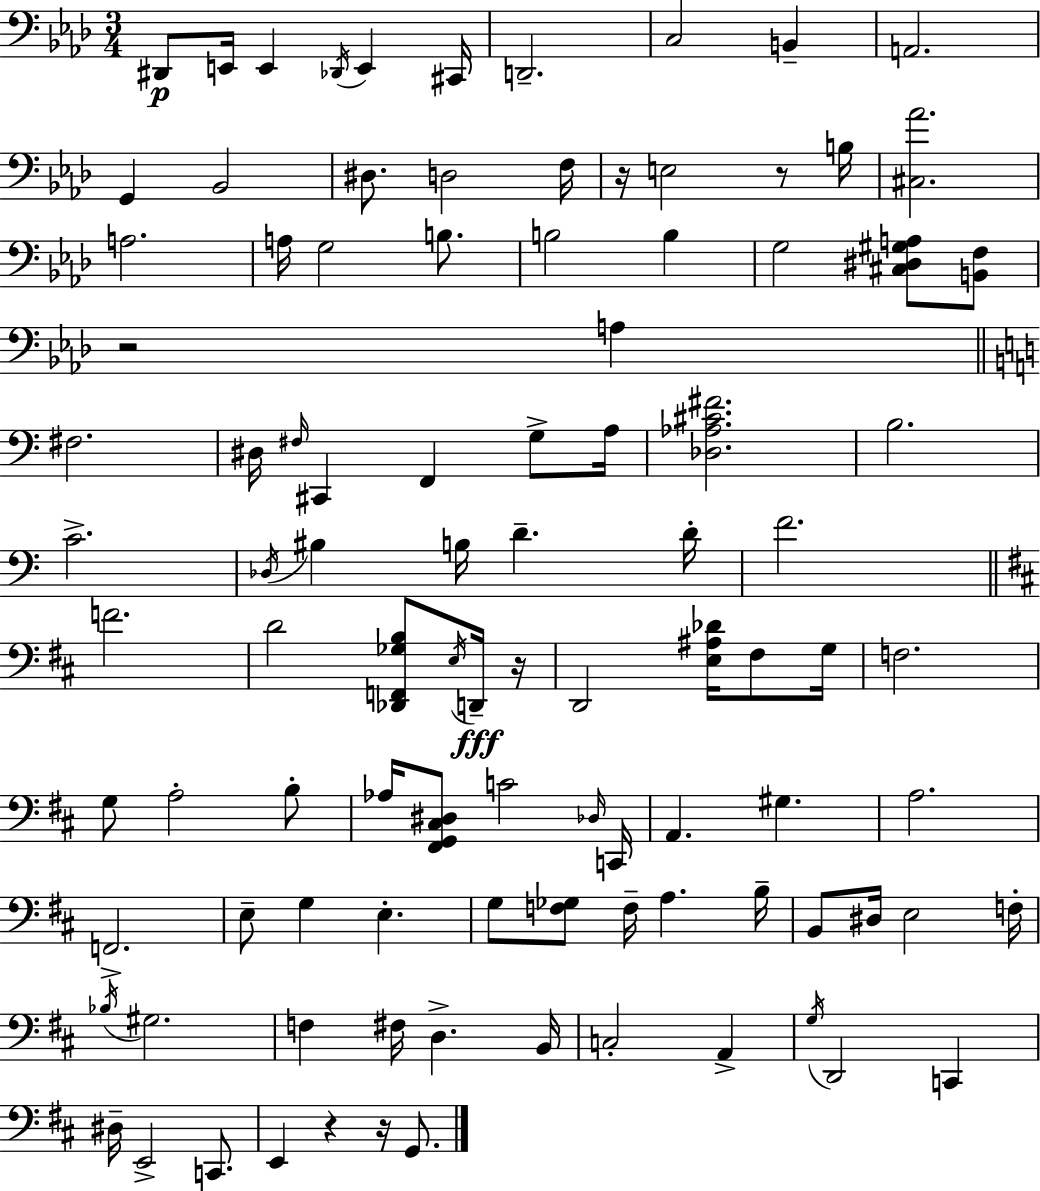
{
  \clef bass
  \numericTimeSignature
  \time 3/4
  \key f \minor
  dis,8\p e,16 e,4 \acciaccatura { des,16 } e,4 cis,16 | d,2.-- | c2 b,4-- | a,2. | \break g,4 bes,2 | dis8. d2 f16 | r16 e2 r8 b16 | <cis aes'>2. | \break a2. | a16 g2 b8. | b2 b4 | g2 <cis dis gis a>8 <b, f>8 | \break r2 a4 | \bar "||" \break \key c \major fis2. | dis16 \grace { fis16 } cis,4 f,4 g8-> a16 | <des aes cis' fis'>2. | b2. | \break c'2.-> | \acciaccatura { des16 } bis4 b16 d'4.-- d'16-. | f'2. | \bar "||" \break \key d \major f'2. | d'2 <des, f, ges b>8 \acciaccatura { e16 }\fff d,16-- r16 | d,2 <e ais des'>16 fis8 g16 | f2. | \break g8 a2-. b8-. | aes16 <fis, g, cis dis>8 c'2 \grace { des16 } c,16 | a,4. gis4. | a2. | \break f,2.-> | e8-- g4 e4.-. | g8 <f ges>8 f16-- a4. b16-- | b,8 dis16 e2 f16-. | \break \acciaccatura { bes16 } gis2. | f4 fis16 d4.-> b,16 | c2-. a,4-> | \acciaccatura { g16 } d,2 c,4 | \break dis16-- e,2-> c,8. | e,4 r4 r16 g,8. | \bar "|."
}